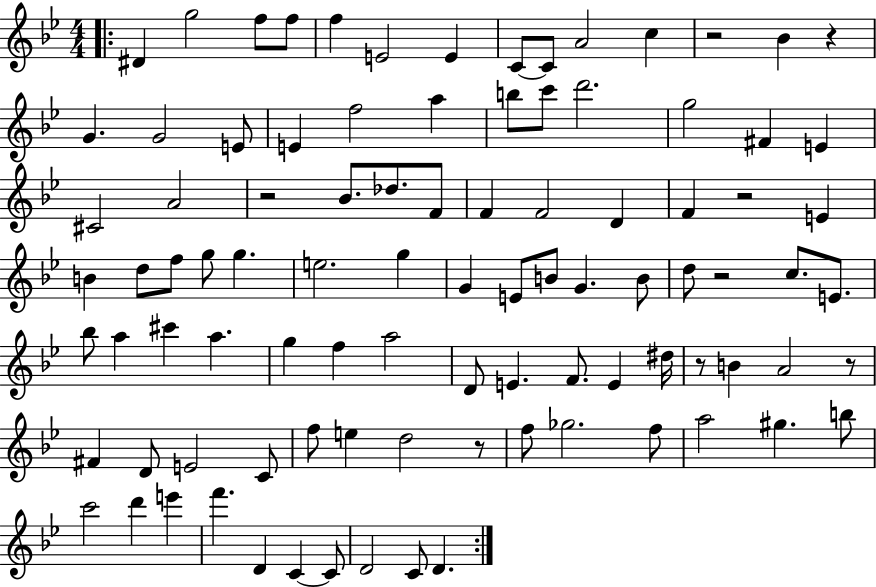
D#4/q G5/h F5/e F5/e F5/q E4/h E4/q C4/e C4/e A4/h C5/q R/h Bb4/q R/q G4/q. G4/h E4/e E4/q F5/h A5/q B5/e C6/e D6/h. G5/h F#4/q E4/q C#4/h A4/h R/h Bb4/e. Db5/e. F4/e F4/q F4/h D4/q F4/q R/h E4/q B4/q D5/e F5/e G5/e G5/q. E5/h. G5/q G4/q E4/e B4/e G4/q. B4/e D5/e R/h C5/e. E4/e. Bb5/e A5/q C#6/q A5/q. G5/q F5/q A5/h D4/e E4/q. F4/e. E4/q D#5/s R/e B4/q A4/h R/e F#4/q D4/e E4/h C4/e F5/e E5/q D5/h R/e F5/e Gb5/h. F5/e A5/h G#5/q. B5/e C6/h D6/q E6/q F6/q. D4/q C4/q C4/e D4/h C4/e D4/q.